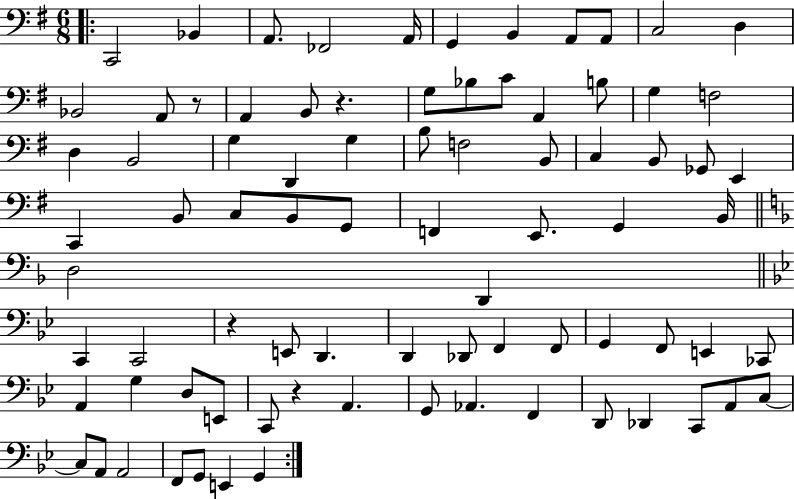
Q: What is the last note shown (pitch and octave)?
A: G2